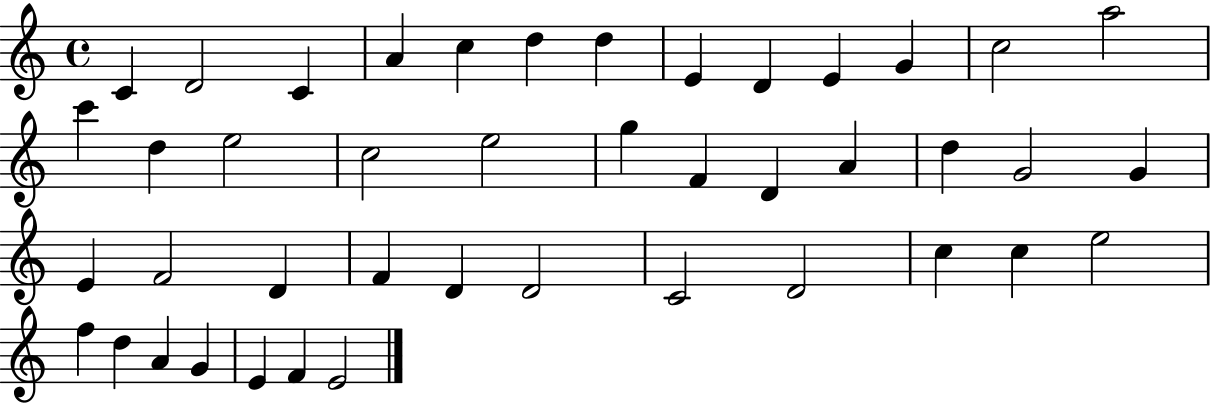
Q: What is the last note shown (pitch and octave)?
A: E4